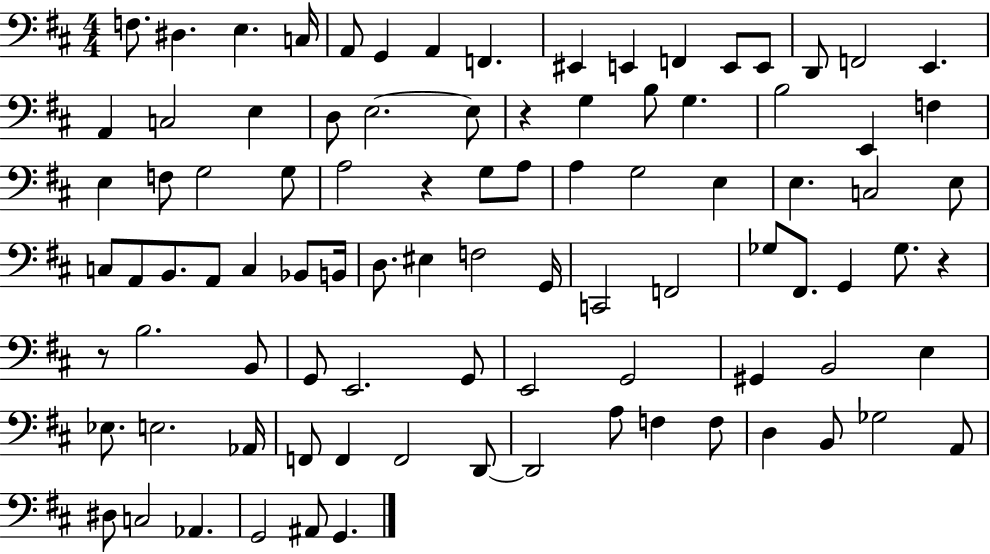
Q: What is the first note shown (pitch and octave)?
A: F3